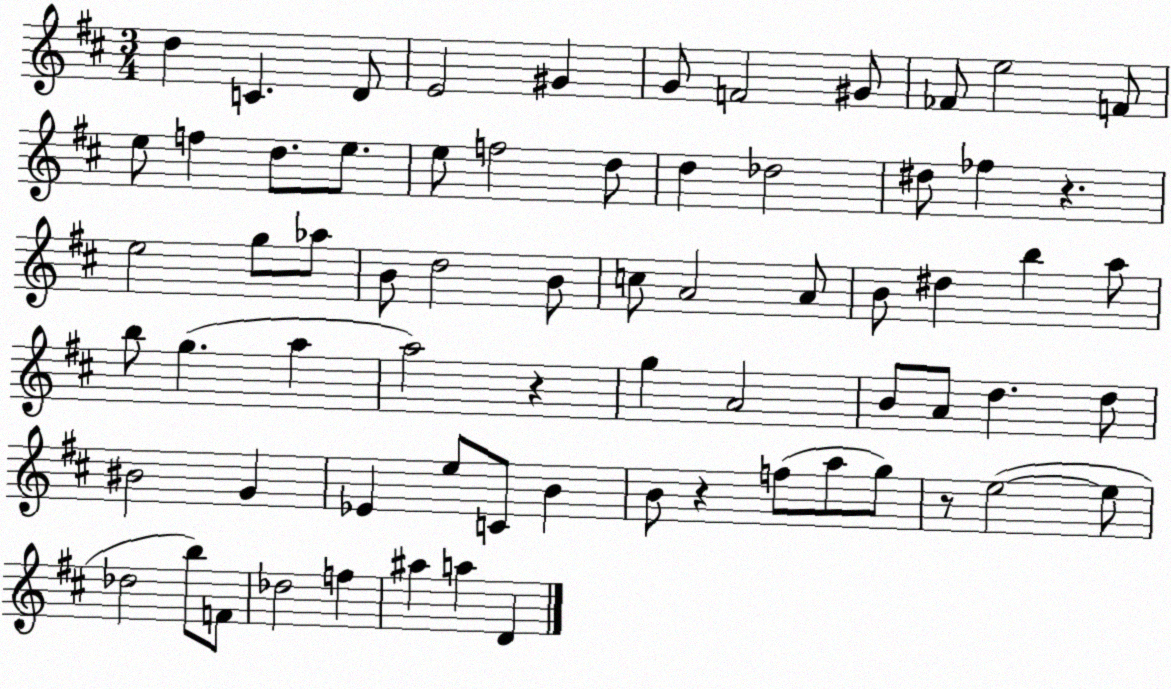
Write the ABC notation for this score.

X:1
T:
M:3/4
L:1/8
K:D
d2 =C3 D | E4 ^G2 | G =F4 ^G | _F e4 =F |
e =f2 d3/2 e3/2 | e =f4 d | d2 _d4 | ^d _f2 z3 |
e4 g _a | B d4 B | =c A4 A | B ^d2 b2 a |
b (g3 a2 | a4) z2 | g2 A4 | B A d3 d |
^B4 G2 | _E2 =e =C B2 | B z2 (=f a g) | z (e4- e |
_d4 b) =F | _d4 =f2 | ^a2 =a2 D2 |]